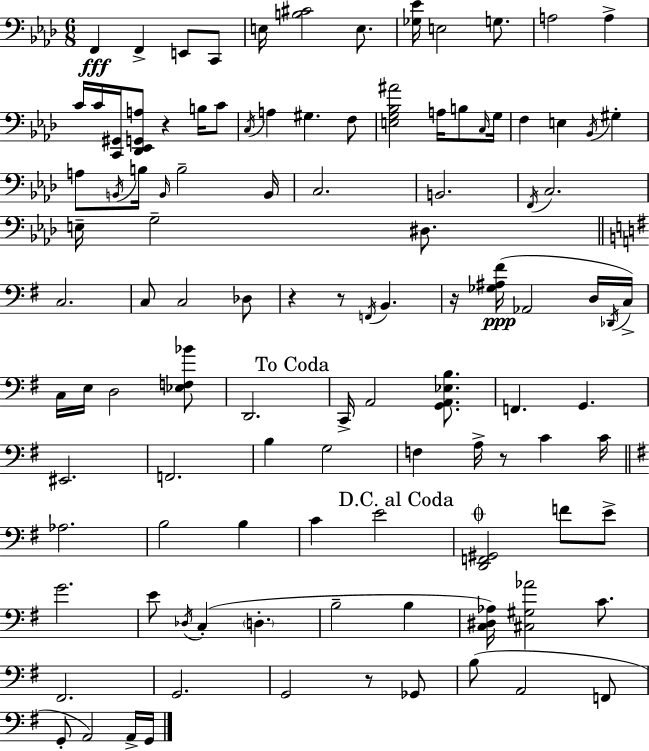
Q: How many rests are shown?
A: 6